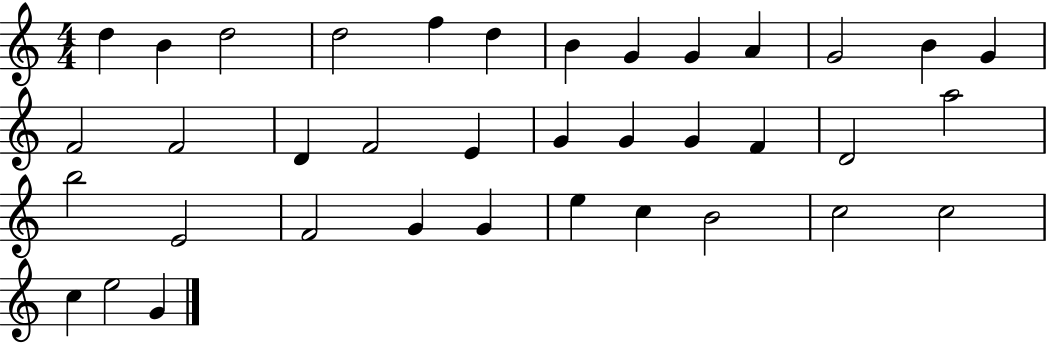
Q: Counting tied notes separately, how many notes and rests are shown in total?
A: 37